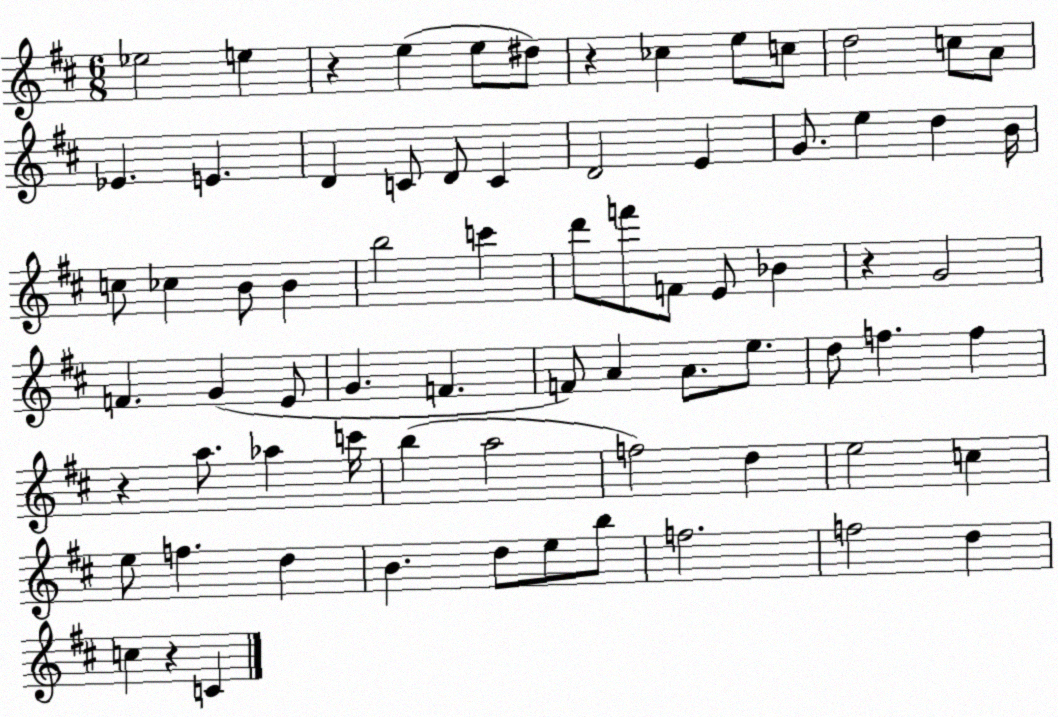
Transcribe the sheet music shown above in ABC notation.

X:1
T:
M:6/8
L:1/8
K:D
_e4 =e2 | z2 (e2 e ^d) | z2 _c2 e =c | d4 =c A |
_E3 =E3 | D2 =C D =C2 | D4 E2 | G3/2 e2 d2 B/2 |
=c _c2 B B2 | b4 =c'2 | d' =f' =F E _B2 | z2 G4 |
=F3 (G2 E | G3 =F3 | =F) A2 A3/2 e3/2 | d =f3 =f2 |
z2 a3/2 _a2 =c'/2 | (b2 a4 | =f4) d2 | e4 =c2 |
e =f3 d2 | B3 d e b | =f6 | =f4 d2 |
=c2 z2 =C2 |]